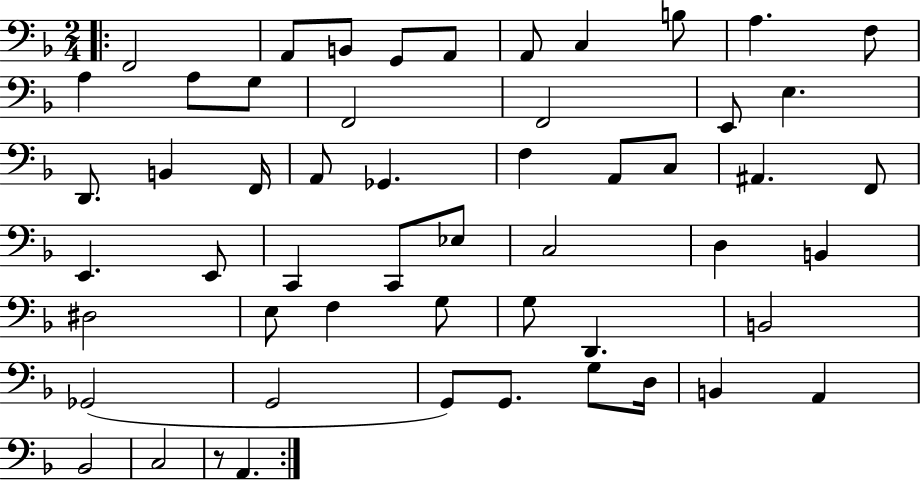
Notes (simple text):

F2/h A2/e B2/e G2/e A2/e A2/e C3/q B3/e A3/q. F3/e A3/q A3/e G3/e F2/h F2/h E2/e E3/q. D2/e. B2/q F2/s A2/e Gb2/q. F3/q A2/e C3/e A#2/q. F2/e E2/q. E2/e C2/q C2/e Eb3/e C3/h D3/q B2/q D#3/h E3/e F3/q G3/e G3/e D2/q. B2/h Gb2/h G2/h G2/e G2/e. G3/e D3/s B2/q A2/q Bb2/h C3/h R/e A2/q.